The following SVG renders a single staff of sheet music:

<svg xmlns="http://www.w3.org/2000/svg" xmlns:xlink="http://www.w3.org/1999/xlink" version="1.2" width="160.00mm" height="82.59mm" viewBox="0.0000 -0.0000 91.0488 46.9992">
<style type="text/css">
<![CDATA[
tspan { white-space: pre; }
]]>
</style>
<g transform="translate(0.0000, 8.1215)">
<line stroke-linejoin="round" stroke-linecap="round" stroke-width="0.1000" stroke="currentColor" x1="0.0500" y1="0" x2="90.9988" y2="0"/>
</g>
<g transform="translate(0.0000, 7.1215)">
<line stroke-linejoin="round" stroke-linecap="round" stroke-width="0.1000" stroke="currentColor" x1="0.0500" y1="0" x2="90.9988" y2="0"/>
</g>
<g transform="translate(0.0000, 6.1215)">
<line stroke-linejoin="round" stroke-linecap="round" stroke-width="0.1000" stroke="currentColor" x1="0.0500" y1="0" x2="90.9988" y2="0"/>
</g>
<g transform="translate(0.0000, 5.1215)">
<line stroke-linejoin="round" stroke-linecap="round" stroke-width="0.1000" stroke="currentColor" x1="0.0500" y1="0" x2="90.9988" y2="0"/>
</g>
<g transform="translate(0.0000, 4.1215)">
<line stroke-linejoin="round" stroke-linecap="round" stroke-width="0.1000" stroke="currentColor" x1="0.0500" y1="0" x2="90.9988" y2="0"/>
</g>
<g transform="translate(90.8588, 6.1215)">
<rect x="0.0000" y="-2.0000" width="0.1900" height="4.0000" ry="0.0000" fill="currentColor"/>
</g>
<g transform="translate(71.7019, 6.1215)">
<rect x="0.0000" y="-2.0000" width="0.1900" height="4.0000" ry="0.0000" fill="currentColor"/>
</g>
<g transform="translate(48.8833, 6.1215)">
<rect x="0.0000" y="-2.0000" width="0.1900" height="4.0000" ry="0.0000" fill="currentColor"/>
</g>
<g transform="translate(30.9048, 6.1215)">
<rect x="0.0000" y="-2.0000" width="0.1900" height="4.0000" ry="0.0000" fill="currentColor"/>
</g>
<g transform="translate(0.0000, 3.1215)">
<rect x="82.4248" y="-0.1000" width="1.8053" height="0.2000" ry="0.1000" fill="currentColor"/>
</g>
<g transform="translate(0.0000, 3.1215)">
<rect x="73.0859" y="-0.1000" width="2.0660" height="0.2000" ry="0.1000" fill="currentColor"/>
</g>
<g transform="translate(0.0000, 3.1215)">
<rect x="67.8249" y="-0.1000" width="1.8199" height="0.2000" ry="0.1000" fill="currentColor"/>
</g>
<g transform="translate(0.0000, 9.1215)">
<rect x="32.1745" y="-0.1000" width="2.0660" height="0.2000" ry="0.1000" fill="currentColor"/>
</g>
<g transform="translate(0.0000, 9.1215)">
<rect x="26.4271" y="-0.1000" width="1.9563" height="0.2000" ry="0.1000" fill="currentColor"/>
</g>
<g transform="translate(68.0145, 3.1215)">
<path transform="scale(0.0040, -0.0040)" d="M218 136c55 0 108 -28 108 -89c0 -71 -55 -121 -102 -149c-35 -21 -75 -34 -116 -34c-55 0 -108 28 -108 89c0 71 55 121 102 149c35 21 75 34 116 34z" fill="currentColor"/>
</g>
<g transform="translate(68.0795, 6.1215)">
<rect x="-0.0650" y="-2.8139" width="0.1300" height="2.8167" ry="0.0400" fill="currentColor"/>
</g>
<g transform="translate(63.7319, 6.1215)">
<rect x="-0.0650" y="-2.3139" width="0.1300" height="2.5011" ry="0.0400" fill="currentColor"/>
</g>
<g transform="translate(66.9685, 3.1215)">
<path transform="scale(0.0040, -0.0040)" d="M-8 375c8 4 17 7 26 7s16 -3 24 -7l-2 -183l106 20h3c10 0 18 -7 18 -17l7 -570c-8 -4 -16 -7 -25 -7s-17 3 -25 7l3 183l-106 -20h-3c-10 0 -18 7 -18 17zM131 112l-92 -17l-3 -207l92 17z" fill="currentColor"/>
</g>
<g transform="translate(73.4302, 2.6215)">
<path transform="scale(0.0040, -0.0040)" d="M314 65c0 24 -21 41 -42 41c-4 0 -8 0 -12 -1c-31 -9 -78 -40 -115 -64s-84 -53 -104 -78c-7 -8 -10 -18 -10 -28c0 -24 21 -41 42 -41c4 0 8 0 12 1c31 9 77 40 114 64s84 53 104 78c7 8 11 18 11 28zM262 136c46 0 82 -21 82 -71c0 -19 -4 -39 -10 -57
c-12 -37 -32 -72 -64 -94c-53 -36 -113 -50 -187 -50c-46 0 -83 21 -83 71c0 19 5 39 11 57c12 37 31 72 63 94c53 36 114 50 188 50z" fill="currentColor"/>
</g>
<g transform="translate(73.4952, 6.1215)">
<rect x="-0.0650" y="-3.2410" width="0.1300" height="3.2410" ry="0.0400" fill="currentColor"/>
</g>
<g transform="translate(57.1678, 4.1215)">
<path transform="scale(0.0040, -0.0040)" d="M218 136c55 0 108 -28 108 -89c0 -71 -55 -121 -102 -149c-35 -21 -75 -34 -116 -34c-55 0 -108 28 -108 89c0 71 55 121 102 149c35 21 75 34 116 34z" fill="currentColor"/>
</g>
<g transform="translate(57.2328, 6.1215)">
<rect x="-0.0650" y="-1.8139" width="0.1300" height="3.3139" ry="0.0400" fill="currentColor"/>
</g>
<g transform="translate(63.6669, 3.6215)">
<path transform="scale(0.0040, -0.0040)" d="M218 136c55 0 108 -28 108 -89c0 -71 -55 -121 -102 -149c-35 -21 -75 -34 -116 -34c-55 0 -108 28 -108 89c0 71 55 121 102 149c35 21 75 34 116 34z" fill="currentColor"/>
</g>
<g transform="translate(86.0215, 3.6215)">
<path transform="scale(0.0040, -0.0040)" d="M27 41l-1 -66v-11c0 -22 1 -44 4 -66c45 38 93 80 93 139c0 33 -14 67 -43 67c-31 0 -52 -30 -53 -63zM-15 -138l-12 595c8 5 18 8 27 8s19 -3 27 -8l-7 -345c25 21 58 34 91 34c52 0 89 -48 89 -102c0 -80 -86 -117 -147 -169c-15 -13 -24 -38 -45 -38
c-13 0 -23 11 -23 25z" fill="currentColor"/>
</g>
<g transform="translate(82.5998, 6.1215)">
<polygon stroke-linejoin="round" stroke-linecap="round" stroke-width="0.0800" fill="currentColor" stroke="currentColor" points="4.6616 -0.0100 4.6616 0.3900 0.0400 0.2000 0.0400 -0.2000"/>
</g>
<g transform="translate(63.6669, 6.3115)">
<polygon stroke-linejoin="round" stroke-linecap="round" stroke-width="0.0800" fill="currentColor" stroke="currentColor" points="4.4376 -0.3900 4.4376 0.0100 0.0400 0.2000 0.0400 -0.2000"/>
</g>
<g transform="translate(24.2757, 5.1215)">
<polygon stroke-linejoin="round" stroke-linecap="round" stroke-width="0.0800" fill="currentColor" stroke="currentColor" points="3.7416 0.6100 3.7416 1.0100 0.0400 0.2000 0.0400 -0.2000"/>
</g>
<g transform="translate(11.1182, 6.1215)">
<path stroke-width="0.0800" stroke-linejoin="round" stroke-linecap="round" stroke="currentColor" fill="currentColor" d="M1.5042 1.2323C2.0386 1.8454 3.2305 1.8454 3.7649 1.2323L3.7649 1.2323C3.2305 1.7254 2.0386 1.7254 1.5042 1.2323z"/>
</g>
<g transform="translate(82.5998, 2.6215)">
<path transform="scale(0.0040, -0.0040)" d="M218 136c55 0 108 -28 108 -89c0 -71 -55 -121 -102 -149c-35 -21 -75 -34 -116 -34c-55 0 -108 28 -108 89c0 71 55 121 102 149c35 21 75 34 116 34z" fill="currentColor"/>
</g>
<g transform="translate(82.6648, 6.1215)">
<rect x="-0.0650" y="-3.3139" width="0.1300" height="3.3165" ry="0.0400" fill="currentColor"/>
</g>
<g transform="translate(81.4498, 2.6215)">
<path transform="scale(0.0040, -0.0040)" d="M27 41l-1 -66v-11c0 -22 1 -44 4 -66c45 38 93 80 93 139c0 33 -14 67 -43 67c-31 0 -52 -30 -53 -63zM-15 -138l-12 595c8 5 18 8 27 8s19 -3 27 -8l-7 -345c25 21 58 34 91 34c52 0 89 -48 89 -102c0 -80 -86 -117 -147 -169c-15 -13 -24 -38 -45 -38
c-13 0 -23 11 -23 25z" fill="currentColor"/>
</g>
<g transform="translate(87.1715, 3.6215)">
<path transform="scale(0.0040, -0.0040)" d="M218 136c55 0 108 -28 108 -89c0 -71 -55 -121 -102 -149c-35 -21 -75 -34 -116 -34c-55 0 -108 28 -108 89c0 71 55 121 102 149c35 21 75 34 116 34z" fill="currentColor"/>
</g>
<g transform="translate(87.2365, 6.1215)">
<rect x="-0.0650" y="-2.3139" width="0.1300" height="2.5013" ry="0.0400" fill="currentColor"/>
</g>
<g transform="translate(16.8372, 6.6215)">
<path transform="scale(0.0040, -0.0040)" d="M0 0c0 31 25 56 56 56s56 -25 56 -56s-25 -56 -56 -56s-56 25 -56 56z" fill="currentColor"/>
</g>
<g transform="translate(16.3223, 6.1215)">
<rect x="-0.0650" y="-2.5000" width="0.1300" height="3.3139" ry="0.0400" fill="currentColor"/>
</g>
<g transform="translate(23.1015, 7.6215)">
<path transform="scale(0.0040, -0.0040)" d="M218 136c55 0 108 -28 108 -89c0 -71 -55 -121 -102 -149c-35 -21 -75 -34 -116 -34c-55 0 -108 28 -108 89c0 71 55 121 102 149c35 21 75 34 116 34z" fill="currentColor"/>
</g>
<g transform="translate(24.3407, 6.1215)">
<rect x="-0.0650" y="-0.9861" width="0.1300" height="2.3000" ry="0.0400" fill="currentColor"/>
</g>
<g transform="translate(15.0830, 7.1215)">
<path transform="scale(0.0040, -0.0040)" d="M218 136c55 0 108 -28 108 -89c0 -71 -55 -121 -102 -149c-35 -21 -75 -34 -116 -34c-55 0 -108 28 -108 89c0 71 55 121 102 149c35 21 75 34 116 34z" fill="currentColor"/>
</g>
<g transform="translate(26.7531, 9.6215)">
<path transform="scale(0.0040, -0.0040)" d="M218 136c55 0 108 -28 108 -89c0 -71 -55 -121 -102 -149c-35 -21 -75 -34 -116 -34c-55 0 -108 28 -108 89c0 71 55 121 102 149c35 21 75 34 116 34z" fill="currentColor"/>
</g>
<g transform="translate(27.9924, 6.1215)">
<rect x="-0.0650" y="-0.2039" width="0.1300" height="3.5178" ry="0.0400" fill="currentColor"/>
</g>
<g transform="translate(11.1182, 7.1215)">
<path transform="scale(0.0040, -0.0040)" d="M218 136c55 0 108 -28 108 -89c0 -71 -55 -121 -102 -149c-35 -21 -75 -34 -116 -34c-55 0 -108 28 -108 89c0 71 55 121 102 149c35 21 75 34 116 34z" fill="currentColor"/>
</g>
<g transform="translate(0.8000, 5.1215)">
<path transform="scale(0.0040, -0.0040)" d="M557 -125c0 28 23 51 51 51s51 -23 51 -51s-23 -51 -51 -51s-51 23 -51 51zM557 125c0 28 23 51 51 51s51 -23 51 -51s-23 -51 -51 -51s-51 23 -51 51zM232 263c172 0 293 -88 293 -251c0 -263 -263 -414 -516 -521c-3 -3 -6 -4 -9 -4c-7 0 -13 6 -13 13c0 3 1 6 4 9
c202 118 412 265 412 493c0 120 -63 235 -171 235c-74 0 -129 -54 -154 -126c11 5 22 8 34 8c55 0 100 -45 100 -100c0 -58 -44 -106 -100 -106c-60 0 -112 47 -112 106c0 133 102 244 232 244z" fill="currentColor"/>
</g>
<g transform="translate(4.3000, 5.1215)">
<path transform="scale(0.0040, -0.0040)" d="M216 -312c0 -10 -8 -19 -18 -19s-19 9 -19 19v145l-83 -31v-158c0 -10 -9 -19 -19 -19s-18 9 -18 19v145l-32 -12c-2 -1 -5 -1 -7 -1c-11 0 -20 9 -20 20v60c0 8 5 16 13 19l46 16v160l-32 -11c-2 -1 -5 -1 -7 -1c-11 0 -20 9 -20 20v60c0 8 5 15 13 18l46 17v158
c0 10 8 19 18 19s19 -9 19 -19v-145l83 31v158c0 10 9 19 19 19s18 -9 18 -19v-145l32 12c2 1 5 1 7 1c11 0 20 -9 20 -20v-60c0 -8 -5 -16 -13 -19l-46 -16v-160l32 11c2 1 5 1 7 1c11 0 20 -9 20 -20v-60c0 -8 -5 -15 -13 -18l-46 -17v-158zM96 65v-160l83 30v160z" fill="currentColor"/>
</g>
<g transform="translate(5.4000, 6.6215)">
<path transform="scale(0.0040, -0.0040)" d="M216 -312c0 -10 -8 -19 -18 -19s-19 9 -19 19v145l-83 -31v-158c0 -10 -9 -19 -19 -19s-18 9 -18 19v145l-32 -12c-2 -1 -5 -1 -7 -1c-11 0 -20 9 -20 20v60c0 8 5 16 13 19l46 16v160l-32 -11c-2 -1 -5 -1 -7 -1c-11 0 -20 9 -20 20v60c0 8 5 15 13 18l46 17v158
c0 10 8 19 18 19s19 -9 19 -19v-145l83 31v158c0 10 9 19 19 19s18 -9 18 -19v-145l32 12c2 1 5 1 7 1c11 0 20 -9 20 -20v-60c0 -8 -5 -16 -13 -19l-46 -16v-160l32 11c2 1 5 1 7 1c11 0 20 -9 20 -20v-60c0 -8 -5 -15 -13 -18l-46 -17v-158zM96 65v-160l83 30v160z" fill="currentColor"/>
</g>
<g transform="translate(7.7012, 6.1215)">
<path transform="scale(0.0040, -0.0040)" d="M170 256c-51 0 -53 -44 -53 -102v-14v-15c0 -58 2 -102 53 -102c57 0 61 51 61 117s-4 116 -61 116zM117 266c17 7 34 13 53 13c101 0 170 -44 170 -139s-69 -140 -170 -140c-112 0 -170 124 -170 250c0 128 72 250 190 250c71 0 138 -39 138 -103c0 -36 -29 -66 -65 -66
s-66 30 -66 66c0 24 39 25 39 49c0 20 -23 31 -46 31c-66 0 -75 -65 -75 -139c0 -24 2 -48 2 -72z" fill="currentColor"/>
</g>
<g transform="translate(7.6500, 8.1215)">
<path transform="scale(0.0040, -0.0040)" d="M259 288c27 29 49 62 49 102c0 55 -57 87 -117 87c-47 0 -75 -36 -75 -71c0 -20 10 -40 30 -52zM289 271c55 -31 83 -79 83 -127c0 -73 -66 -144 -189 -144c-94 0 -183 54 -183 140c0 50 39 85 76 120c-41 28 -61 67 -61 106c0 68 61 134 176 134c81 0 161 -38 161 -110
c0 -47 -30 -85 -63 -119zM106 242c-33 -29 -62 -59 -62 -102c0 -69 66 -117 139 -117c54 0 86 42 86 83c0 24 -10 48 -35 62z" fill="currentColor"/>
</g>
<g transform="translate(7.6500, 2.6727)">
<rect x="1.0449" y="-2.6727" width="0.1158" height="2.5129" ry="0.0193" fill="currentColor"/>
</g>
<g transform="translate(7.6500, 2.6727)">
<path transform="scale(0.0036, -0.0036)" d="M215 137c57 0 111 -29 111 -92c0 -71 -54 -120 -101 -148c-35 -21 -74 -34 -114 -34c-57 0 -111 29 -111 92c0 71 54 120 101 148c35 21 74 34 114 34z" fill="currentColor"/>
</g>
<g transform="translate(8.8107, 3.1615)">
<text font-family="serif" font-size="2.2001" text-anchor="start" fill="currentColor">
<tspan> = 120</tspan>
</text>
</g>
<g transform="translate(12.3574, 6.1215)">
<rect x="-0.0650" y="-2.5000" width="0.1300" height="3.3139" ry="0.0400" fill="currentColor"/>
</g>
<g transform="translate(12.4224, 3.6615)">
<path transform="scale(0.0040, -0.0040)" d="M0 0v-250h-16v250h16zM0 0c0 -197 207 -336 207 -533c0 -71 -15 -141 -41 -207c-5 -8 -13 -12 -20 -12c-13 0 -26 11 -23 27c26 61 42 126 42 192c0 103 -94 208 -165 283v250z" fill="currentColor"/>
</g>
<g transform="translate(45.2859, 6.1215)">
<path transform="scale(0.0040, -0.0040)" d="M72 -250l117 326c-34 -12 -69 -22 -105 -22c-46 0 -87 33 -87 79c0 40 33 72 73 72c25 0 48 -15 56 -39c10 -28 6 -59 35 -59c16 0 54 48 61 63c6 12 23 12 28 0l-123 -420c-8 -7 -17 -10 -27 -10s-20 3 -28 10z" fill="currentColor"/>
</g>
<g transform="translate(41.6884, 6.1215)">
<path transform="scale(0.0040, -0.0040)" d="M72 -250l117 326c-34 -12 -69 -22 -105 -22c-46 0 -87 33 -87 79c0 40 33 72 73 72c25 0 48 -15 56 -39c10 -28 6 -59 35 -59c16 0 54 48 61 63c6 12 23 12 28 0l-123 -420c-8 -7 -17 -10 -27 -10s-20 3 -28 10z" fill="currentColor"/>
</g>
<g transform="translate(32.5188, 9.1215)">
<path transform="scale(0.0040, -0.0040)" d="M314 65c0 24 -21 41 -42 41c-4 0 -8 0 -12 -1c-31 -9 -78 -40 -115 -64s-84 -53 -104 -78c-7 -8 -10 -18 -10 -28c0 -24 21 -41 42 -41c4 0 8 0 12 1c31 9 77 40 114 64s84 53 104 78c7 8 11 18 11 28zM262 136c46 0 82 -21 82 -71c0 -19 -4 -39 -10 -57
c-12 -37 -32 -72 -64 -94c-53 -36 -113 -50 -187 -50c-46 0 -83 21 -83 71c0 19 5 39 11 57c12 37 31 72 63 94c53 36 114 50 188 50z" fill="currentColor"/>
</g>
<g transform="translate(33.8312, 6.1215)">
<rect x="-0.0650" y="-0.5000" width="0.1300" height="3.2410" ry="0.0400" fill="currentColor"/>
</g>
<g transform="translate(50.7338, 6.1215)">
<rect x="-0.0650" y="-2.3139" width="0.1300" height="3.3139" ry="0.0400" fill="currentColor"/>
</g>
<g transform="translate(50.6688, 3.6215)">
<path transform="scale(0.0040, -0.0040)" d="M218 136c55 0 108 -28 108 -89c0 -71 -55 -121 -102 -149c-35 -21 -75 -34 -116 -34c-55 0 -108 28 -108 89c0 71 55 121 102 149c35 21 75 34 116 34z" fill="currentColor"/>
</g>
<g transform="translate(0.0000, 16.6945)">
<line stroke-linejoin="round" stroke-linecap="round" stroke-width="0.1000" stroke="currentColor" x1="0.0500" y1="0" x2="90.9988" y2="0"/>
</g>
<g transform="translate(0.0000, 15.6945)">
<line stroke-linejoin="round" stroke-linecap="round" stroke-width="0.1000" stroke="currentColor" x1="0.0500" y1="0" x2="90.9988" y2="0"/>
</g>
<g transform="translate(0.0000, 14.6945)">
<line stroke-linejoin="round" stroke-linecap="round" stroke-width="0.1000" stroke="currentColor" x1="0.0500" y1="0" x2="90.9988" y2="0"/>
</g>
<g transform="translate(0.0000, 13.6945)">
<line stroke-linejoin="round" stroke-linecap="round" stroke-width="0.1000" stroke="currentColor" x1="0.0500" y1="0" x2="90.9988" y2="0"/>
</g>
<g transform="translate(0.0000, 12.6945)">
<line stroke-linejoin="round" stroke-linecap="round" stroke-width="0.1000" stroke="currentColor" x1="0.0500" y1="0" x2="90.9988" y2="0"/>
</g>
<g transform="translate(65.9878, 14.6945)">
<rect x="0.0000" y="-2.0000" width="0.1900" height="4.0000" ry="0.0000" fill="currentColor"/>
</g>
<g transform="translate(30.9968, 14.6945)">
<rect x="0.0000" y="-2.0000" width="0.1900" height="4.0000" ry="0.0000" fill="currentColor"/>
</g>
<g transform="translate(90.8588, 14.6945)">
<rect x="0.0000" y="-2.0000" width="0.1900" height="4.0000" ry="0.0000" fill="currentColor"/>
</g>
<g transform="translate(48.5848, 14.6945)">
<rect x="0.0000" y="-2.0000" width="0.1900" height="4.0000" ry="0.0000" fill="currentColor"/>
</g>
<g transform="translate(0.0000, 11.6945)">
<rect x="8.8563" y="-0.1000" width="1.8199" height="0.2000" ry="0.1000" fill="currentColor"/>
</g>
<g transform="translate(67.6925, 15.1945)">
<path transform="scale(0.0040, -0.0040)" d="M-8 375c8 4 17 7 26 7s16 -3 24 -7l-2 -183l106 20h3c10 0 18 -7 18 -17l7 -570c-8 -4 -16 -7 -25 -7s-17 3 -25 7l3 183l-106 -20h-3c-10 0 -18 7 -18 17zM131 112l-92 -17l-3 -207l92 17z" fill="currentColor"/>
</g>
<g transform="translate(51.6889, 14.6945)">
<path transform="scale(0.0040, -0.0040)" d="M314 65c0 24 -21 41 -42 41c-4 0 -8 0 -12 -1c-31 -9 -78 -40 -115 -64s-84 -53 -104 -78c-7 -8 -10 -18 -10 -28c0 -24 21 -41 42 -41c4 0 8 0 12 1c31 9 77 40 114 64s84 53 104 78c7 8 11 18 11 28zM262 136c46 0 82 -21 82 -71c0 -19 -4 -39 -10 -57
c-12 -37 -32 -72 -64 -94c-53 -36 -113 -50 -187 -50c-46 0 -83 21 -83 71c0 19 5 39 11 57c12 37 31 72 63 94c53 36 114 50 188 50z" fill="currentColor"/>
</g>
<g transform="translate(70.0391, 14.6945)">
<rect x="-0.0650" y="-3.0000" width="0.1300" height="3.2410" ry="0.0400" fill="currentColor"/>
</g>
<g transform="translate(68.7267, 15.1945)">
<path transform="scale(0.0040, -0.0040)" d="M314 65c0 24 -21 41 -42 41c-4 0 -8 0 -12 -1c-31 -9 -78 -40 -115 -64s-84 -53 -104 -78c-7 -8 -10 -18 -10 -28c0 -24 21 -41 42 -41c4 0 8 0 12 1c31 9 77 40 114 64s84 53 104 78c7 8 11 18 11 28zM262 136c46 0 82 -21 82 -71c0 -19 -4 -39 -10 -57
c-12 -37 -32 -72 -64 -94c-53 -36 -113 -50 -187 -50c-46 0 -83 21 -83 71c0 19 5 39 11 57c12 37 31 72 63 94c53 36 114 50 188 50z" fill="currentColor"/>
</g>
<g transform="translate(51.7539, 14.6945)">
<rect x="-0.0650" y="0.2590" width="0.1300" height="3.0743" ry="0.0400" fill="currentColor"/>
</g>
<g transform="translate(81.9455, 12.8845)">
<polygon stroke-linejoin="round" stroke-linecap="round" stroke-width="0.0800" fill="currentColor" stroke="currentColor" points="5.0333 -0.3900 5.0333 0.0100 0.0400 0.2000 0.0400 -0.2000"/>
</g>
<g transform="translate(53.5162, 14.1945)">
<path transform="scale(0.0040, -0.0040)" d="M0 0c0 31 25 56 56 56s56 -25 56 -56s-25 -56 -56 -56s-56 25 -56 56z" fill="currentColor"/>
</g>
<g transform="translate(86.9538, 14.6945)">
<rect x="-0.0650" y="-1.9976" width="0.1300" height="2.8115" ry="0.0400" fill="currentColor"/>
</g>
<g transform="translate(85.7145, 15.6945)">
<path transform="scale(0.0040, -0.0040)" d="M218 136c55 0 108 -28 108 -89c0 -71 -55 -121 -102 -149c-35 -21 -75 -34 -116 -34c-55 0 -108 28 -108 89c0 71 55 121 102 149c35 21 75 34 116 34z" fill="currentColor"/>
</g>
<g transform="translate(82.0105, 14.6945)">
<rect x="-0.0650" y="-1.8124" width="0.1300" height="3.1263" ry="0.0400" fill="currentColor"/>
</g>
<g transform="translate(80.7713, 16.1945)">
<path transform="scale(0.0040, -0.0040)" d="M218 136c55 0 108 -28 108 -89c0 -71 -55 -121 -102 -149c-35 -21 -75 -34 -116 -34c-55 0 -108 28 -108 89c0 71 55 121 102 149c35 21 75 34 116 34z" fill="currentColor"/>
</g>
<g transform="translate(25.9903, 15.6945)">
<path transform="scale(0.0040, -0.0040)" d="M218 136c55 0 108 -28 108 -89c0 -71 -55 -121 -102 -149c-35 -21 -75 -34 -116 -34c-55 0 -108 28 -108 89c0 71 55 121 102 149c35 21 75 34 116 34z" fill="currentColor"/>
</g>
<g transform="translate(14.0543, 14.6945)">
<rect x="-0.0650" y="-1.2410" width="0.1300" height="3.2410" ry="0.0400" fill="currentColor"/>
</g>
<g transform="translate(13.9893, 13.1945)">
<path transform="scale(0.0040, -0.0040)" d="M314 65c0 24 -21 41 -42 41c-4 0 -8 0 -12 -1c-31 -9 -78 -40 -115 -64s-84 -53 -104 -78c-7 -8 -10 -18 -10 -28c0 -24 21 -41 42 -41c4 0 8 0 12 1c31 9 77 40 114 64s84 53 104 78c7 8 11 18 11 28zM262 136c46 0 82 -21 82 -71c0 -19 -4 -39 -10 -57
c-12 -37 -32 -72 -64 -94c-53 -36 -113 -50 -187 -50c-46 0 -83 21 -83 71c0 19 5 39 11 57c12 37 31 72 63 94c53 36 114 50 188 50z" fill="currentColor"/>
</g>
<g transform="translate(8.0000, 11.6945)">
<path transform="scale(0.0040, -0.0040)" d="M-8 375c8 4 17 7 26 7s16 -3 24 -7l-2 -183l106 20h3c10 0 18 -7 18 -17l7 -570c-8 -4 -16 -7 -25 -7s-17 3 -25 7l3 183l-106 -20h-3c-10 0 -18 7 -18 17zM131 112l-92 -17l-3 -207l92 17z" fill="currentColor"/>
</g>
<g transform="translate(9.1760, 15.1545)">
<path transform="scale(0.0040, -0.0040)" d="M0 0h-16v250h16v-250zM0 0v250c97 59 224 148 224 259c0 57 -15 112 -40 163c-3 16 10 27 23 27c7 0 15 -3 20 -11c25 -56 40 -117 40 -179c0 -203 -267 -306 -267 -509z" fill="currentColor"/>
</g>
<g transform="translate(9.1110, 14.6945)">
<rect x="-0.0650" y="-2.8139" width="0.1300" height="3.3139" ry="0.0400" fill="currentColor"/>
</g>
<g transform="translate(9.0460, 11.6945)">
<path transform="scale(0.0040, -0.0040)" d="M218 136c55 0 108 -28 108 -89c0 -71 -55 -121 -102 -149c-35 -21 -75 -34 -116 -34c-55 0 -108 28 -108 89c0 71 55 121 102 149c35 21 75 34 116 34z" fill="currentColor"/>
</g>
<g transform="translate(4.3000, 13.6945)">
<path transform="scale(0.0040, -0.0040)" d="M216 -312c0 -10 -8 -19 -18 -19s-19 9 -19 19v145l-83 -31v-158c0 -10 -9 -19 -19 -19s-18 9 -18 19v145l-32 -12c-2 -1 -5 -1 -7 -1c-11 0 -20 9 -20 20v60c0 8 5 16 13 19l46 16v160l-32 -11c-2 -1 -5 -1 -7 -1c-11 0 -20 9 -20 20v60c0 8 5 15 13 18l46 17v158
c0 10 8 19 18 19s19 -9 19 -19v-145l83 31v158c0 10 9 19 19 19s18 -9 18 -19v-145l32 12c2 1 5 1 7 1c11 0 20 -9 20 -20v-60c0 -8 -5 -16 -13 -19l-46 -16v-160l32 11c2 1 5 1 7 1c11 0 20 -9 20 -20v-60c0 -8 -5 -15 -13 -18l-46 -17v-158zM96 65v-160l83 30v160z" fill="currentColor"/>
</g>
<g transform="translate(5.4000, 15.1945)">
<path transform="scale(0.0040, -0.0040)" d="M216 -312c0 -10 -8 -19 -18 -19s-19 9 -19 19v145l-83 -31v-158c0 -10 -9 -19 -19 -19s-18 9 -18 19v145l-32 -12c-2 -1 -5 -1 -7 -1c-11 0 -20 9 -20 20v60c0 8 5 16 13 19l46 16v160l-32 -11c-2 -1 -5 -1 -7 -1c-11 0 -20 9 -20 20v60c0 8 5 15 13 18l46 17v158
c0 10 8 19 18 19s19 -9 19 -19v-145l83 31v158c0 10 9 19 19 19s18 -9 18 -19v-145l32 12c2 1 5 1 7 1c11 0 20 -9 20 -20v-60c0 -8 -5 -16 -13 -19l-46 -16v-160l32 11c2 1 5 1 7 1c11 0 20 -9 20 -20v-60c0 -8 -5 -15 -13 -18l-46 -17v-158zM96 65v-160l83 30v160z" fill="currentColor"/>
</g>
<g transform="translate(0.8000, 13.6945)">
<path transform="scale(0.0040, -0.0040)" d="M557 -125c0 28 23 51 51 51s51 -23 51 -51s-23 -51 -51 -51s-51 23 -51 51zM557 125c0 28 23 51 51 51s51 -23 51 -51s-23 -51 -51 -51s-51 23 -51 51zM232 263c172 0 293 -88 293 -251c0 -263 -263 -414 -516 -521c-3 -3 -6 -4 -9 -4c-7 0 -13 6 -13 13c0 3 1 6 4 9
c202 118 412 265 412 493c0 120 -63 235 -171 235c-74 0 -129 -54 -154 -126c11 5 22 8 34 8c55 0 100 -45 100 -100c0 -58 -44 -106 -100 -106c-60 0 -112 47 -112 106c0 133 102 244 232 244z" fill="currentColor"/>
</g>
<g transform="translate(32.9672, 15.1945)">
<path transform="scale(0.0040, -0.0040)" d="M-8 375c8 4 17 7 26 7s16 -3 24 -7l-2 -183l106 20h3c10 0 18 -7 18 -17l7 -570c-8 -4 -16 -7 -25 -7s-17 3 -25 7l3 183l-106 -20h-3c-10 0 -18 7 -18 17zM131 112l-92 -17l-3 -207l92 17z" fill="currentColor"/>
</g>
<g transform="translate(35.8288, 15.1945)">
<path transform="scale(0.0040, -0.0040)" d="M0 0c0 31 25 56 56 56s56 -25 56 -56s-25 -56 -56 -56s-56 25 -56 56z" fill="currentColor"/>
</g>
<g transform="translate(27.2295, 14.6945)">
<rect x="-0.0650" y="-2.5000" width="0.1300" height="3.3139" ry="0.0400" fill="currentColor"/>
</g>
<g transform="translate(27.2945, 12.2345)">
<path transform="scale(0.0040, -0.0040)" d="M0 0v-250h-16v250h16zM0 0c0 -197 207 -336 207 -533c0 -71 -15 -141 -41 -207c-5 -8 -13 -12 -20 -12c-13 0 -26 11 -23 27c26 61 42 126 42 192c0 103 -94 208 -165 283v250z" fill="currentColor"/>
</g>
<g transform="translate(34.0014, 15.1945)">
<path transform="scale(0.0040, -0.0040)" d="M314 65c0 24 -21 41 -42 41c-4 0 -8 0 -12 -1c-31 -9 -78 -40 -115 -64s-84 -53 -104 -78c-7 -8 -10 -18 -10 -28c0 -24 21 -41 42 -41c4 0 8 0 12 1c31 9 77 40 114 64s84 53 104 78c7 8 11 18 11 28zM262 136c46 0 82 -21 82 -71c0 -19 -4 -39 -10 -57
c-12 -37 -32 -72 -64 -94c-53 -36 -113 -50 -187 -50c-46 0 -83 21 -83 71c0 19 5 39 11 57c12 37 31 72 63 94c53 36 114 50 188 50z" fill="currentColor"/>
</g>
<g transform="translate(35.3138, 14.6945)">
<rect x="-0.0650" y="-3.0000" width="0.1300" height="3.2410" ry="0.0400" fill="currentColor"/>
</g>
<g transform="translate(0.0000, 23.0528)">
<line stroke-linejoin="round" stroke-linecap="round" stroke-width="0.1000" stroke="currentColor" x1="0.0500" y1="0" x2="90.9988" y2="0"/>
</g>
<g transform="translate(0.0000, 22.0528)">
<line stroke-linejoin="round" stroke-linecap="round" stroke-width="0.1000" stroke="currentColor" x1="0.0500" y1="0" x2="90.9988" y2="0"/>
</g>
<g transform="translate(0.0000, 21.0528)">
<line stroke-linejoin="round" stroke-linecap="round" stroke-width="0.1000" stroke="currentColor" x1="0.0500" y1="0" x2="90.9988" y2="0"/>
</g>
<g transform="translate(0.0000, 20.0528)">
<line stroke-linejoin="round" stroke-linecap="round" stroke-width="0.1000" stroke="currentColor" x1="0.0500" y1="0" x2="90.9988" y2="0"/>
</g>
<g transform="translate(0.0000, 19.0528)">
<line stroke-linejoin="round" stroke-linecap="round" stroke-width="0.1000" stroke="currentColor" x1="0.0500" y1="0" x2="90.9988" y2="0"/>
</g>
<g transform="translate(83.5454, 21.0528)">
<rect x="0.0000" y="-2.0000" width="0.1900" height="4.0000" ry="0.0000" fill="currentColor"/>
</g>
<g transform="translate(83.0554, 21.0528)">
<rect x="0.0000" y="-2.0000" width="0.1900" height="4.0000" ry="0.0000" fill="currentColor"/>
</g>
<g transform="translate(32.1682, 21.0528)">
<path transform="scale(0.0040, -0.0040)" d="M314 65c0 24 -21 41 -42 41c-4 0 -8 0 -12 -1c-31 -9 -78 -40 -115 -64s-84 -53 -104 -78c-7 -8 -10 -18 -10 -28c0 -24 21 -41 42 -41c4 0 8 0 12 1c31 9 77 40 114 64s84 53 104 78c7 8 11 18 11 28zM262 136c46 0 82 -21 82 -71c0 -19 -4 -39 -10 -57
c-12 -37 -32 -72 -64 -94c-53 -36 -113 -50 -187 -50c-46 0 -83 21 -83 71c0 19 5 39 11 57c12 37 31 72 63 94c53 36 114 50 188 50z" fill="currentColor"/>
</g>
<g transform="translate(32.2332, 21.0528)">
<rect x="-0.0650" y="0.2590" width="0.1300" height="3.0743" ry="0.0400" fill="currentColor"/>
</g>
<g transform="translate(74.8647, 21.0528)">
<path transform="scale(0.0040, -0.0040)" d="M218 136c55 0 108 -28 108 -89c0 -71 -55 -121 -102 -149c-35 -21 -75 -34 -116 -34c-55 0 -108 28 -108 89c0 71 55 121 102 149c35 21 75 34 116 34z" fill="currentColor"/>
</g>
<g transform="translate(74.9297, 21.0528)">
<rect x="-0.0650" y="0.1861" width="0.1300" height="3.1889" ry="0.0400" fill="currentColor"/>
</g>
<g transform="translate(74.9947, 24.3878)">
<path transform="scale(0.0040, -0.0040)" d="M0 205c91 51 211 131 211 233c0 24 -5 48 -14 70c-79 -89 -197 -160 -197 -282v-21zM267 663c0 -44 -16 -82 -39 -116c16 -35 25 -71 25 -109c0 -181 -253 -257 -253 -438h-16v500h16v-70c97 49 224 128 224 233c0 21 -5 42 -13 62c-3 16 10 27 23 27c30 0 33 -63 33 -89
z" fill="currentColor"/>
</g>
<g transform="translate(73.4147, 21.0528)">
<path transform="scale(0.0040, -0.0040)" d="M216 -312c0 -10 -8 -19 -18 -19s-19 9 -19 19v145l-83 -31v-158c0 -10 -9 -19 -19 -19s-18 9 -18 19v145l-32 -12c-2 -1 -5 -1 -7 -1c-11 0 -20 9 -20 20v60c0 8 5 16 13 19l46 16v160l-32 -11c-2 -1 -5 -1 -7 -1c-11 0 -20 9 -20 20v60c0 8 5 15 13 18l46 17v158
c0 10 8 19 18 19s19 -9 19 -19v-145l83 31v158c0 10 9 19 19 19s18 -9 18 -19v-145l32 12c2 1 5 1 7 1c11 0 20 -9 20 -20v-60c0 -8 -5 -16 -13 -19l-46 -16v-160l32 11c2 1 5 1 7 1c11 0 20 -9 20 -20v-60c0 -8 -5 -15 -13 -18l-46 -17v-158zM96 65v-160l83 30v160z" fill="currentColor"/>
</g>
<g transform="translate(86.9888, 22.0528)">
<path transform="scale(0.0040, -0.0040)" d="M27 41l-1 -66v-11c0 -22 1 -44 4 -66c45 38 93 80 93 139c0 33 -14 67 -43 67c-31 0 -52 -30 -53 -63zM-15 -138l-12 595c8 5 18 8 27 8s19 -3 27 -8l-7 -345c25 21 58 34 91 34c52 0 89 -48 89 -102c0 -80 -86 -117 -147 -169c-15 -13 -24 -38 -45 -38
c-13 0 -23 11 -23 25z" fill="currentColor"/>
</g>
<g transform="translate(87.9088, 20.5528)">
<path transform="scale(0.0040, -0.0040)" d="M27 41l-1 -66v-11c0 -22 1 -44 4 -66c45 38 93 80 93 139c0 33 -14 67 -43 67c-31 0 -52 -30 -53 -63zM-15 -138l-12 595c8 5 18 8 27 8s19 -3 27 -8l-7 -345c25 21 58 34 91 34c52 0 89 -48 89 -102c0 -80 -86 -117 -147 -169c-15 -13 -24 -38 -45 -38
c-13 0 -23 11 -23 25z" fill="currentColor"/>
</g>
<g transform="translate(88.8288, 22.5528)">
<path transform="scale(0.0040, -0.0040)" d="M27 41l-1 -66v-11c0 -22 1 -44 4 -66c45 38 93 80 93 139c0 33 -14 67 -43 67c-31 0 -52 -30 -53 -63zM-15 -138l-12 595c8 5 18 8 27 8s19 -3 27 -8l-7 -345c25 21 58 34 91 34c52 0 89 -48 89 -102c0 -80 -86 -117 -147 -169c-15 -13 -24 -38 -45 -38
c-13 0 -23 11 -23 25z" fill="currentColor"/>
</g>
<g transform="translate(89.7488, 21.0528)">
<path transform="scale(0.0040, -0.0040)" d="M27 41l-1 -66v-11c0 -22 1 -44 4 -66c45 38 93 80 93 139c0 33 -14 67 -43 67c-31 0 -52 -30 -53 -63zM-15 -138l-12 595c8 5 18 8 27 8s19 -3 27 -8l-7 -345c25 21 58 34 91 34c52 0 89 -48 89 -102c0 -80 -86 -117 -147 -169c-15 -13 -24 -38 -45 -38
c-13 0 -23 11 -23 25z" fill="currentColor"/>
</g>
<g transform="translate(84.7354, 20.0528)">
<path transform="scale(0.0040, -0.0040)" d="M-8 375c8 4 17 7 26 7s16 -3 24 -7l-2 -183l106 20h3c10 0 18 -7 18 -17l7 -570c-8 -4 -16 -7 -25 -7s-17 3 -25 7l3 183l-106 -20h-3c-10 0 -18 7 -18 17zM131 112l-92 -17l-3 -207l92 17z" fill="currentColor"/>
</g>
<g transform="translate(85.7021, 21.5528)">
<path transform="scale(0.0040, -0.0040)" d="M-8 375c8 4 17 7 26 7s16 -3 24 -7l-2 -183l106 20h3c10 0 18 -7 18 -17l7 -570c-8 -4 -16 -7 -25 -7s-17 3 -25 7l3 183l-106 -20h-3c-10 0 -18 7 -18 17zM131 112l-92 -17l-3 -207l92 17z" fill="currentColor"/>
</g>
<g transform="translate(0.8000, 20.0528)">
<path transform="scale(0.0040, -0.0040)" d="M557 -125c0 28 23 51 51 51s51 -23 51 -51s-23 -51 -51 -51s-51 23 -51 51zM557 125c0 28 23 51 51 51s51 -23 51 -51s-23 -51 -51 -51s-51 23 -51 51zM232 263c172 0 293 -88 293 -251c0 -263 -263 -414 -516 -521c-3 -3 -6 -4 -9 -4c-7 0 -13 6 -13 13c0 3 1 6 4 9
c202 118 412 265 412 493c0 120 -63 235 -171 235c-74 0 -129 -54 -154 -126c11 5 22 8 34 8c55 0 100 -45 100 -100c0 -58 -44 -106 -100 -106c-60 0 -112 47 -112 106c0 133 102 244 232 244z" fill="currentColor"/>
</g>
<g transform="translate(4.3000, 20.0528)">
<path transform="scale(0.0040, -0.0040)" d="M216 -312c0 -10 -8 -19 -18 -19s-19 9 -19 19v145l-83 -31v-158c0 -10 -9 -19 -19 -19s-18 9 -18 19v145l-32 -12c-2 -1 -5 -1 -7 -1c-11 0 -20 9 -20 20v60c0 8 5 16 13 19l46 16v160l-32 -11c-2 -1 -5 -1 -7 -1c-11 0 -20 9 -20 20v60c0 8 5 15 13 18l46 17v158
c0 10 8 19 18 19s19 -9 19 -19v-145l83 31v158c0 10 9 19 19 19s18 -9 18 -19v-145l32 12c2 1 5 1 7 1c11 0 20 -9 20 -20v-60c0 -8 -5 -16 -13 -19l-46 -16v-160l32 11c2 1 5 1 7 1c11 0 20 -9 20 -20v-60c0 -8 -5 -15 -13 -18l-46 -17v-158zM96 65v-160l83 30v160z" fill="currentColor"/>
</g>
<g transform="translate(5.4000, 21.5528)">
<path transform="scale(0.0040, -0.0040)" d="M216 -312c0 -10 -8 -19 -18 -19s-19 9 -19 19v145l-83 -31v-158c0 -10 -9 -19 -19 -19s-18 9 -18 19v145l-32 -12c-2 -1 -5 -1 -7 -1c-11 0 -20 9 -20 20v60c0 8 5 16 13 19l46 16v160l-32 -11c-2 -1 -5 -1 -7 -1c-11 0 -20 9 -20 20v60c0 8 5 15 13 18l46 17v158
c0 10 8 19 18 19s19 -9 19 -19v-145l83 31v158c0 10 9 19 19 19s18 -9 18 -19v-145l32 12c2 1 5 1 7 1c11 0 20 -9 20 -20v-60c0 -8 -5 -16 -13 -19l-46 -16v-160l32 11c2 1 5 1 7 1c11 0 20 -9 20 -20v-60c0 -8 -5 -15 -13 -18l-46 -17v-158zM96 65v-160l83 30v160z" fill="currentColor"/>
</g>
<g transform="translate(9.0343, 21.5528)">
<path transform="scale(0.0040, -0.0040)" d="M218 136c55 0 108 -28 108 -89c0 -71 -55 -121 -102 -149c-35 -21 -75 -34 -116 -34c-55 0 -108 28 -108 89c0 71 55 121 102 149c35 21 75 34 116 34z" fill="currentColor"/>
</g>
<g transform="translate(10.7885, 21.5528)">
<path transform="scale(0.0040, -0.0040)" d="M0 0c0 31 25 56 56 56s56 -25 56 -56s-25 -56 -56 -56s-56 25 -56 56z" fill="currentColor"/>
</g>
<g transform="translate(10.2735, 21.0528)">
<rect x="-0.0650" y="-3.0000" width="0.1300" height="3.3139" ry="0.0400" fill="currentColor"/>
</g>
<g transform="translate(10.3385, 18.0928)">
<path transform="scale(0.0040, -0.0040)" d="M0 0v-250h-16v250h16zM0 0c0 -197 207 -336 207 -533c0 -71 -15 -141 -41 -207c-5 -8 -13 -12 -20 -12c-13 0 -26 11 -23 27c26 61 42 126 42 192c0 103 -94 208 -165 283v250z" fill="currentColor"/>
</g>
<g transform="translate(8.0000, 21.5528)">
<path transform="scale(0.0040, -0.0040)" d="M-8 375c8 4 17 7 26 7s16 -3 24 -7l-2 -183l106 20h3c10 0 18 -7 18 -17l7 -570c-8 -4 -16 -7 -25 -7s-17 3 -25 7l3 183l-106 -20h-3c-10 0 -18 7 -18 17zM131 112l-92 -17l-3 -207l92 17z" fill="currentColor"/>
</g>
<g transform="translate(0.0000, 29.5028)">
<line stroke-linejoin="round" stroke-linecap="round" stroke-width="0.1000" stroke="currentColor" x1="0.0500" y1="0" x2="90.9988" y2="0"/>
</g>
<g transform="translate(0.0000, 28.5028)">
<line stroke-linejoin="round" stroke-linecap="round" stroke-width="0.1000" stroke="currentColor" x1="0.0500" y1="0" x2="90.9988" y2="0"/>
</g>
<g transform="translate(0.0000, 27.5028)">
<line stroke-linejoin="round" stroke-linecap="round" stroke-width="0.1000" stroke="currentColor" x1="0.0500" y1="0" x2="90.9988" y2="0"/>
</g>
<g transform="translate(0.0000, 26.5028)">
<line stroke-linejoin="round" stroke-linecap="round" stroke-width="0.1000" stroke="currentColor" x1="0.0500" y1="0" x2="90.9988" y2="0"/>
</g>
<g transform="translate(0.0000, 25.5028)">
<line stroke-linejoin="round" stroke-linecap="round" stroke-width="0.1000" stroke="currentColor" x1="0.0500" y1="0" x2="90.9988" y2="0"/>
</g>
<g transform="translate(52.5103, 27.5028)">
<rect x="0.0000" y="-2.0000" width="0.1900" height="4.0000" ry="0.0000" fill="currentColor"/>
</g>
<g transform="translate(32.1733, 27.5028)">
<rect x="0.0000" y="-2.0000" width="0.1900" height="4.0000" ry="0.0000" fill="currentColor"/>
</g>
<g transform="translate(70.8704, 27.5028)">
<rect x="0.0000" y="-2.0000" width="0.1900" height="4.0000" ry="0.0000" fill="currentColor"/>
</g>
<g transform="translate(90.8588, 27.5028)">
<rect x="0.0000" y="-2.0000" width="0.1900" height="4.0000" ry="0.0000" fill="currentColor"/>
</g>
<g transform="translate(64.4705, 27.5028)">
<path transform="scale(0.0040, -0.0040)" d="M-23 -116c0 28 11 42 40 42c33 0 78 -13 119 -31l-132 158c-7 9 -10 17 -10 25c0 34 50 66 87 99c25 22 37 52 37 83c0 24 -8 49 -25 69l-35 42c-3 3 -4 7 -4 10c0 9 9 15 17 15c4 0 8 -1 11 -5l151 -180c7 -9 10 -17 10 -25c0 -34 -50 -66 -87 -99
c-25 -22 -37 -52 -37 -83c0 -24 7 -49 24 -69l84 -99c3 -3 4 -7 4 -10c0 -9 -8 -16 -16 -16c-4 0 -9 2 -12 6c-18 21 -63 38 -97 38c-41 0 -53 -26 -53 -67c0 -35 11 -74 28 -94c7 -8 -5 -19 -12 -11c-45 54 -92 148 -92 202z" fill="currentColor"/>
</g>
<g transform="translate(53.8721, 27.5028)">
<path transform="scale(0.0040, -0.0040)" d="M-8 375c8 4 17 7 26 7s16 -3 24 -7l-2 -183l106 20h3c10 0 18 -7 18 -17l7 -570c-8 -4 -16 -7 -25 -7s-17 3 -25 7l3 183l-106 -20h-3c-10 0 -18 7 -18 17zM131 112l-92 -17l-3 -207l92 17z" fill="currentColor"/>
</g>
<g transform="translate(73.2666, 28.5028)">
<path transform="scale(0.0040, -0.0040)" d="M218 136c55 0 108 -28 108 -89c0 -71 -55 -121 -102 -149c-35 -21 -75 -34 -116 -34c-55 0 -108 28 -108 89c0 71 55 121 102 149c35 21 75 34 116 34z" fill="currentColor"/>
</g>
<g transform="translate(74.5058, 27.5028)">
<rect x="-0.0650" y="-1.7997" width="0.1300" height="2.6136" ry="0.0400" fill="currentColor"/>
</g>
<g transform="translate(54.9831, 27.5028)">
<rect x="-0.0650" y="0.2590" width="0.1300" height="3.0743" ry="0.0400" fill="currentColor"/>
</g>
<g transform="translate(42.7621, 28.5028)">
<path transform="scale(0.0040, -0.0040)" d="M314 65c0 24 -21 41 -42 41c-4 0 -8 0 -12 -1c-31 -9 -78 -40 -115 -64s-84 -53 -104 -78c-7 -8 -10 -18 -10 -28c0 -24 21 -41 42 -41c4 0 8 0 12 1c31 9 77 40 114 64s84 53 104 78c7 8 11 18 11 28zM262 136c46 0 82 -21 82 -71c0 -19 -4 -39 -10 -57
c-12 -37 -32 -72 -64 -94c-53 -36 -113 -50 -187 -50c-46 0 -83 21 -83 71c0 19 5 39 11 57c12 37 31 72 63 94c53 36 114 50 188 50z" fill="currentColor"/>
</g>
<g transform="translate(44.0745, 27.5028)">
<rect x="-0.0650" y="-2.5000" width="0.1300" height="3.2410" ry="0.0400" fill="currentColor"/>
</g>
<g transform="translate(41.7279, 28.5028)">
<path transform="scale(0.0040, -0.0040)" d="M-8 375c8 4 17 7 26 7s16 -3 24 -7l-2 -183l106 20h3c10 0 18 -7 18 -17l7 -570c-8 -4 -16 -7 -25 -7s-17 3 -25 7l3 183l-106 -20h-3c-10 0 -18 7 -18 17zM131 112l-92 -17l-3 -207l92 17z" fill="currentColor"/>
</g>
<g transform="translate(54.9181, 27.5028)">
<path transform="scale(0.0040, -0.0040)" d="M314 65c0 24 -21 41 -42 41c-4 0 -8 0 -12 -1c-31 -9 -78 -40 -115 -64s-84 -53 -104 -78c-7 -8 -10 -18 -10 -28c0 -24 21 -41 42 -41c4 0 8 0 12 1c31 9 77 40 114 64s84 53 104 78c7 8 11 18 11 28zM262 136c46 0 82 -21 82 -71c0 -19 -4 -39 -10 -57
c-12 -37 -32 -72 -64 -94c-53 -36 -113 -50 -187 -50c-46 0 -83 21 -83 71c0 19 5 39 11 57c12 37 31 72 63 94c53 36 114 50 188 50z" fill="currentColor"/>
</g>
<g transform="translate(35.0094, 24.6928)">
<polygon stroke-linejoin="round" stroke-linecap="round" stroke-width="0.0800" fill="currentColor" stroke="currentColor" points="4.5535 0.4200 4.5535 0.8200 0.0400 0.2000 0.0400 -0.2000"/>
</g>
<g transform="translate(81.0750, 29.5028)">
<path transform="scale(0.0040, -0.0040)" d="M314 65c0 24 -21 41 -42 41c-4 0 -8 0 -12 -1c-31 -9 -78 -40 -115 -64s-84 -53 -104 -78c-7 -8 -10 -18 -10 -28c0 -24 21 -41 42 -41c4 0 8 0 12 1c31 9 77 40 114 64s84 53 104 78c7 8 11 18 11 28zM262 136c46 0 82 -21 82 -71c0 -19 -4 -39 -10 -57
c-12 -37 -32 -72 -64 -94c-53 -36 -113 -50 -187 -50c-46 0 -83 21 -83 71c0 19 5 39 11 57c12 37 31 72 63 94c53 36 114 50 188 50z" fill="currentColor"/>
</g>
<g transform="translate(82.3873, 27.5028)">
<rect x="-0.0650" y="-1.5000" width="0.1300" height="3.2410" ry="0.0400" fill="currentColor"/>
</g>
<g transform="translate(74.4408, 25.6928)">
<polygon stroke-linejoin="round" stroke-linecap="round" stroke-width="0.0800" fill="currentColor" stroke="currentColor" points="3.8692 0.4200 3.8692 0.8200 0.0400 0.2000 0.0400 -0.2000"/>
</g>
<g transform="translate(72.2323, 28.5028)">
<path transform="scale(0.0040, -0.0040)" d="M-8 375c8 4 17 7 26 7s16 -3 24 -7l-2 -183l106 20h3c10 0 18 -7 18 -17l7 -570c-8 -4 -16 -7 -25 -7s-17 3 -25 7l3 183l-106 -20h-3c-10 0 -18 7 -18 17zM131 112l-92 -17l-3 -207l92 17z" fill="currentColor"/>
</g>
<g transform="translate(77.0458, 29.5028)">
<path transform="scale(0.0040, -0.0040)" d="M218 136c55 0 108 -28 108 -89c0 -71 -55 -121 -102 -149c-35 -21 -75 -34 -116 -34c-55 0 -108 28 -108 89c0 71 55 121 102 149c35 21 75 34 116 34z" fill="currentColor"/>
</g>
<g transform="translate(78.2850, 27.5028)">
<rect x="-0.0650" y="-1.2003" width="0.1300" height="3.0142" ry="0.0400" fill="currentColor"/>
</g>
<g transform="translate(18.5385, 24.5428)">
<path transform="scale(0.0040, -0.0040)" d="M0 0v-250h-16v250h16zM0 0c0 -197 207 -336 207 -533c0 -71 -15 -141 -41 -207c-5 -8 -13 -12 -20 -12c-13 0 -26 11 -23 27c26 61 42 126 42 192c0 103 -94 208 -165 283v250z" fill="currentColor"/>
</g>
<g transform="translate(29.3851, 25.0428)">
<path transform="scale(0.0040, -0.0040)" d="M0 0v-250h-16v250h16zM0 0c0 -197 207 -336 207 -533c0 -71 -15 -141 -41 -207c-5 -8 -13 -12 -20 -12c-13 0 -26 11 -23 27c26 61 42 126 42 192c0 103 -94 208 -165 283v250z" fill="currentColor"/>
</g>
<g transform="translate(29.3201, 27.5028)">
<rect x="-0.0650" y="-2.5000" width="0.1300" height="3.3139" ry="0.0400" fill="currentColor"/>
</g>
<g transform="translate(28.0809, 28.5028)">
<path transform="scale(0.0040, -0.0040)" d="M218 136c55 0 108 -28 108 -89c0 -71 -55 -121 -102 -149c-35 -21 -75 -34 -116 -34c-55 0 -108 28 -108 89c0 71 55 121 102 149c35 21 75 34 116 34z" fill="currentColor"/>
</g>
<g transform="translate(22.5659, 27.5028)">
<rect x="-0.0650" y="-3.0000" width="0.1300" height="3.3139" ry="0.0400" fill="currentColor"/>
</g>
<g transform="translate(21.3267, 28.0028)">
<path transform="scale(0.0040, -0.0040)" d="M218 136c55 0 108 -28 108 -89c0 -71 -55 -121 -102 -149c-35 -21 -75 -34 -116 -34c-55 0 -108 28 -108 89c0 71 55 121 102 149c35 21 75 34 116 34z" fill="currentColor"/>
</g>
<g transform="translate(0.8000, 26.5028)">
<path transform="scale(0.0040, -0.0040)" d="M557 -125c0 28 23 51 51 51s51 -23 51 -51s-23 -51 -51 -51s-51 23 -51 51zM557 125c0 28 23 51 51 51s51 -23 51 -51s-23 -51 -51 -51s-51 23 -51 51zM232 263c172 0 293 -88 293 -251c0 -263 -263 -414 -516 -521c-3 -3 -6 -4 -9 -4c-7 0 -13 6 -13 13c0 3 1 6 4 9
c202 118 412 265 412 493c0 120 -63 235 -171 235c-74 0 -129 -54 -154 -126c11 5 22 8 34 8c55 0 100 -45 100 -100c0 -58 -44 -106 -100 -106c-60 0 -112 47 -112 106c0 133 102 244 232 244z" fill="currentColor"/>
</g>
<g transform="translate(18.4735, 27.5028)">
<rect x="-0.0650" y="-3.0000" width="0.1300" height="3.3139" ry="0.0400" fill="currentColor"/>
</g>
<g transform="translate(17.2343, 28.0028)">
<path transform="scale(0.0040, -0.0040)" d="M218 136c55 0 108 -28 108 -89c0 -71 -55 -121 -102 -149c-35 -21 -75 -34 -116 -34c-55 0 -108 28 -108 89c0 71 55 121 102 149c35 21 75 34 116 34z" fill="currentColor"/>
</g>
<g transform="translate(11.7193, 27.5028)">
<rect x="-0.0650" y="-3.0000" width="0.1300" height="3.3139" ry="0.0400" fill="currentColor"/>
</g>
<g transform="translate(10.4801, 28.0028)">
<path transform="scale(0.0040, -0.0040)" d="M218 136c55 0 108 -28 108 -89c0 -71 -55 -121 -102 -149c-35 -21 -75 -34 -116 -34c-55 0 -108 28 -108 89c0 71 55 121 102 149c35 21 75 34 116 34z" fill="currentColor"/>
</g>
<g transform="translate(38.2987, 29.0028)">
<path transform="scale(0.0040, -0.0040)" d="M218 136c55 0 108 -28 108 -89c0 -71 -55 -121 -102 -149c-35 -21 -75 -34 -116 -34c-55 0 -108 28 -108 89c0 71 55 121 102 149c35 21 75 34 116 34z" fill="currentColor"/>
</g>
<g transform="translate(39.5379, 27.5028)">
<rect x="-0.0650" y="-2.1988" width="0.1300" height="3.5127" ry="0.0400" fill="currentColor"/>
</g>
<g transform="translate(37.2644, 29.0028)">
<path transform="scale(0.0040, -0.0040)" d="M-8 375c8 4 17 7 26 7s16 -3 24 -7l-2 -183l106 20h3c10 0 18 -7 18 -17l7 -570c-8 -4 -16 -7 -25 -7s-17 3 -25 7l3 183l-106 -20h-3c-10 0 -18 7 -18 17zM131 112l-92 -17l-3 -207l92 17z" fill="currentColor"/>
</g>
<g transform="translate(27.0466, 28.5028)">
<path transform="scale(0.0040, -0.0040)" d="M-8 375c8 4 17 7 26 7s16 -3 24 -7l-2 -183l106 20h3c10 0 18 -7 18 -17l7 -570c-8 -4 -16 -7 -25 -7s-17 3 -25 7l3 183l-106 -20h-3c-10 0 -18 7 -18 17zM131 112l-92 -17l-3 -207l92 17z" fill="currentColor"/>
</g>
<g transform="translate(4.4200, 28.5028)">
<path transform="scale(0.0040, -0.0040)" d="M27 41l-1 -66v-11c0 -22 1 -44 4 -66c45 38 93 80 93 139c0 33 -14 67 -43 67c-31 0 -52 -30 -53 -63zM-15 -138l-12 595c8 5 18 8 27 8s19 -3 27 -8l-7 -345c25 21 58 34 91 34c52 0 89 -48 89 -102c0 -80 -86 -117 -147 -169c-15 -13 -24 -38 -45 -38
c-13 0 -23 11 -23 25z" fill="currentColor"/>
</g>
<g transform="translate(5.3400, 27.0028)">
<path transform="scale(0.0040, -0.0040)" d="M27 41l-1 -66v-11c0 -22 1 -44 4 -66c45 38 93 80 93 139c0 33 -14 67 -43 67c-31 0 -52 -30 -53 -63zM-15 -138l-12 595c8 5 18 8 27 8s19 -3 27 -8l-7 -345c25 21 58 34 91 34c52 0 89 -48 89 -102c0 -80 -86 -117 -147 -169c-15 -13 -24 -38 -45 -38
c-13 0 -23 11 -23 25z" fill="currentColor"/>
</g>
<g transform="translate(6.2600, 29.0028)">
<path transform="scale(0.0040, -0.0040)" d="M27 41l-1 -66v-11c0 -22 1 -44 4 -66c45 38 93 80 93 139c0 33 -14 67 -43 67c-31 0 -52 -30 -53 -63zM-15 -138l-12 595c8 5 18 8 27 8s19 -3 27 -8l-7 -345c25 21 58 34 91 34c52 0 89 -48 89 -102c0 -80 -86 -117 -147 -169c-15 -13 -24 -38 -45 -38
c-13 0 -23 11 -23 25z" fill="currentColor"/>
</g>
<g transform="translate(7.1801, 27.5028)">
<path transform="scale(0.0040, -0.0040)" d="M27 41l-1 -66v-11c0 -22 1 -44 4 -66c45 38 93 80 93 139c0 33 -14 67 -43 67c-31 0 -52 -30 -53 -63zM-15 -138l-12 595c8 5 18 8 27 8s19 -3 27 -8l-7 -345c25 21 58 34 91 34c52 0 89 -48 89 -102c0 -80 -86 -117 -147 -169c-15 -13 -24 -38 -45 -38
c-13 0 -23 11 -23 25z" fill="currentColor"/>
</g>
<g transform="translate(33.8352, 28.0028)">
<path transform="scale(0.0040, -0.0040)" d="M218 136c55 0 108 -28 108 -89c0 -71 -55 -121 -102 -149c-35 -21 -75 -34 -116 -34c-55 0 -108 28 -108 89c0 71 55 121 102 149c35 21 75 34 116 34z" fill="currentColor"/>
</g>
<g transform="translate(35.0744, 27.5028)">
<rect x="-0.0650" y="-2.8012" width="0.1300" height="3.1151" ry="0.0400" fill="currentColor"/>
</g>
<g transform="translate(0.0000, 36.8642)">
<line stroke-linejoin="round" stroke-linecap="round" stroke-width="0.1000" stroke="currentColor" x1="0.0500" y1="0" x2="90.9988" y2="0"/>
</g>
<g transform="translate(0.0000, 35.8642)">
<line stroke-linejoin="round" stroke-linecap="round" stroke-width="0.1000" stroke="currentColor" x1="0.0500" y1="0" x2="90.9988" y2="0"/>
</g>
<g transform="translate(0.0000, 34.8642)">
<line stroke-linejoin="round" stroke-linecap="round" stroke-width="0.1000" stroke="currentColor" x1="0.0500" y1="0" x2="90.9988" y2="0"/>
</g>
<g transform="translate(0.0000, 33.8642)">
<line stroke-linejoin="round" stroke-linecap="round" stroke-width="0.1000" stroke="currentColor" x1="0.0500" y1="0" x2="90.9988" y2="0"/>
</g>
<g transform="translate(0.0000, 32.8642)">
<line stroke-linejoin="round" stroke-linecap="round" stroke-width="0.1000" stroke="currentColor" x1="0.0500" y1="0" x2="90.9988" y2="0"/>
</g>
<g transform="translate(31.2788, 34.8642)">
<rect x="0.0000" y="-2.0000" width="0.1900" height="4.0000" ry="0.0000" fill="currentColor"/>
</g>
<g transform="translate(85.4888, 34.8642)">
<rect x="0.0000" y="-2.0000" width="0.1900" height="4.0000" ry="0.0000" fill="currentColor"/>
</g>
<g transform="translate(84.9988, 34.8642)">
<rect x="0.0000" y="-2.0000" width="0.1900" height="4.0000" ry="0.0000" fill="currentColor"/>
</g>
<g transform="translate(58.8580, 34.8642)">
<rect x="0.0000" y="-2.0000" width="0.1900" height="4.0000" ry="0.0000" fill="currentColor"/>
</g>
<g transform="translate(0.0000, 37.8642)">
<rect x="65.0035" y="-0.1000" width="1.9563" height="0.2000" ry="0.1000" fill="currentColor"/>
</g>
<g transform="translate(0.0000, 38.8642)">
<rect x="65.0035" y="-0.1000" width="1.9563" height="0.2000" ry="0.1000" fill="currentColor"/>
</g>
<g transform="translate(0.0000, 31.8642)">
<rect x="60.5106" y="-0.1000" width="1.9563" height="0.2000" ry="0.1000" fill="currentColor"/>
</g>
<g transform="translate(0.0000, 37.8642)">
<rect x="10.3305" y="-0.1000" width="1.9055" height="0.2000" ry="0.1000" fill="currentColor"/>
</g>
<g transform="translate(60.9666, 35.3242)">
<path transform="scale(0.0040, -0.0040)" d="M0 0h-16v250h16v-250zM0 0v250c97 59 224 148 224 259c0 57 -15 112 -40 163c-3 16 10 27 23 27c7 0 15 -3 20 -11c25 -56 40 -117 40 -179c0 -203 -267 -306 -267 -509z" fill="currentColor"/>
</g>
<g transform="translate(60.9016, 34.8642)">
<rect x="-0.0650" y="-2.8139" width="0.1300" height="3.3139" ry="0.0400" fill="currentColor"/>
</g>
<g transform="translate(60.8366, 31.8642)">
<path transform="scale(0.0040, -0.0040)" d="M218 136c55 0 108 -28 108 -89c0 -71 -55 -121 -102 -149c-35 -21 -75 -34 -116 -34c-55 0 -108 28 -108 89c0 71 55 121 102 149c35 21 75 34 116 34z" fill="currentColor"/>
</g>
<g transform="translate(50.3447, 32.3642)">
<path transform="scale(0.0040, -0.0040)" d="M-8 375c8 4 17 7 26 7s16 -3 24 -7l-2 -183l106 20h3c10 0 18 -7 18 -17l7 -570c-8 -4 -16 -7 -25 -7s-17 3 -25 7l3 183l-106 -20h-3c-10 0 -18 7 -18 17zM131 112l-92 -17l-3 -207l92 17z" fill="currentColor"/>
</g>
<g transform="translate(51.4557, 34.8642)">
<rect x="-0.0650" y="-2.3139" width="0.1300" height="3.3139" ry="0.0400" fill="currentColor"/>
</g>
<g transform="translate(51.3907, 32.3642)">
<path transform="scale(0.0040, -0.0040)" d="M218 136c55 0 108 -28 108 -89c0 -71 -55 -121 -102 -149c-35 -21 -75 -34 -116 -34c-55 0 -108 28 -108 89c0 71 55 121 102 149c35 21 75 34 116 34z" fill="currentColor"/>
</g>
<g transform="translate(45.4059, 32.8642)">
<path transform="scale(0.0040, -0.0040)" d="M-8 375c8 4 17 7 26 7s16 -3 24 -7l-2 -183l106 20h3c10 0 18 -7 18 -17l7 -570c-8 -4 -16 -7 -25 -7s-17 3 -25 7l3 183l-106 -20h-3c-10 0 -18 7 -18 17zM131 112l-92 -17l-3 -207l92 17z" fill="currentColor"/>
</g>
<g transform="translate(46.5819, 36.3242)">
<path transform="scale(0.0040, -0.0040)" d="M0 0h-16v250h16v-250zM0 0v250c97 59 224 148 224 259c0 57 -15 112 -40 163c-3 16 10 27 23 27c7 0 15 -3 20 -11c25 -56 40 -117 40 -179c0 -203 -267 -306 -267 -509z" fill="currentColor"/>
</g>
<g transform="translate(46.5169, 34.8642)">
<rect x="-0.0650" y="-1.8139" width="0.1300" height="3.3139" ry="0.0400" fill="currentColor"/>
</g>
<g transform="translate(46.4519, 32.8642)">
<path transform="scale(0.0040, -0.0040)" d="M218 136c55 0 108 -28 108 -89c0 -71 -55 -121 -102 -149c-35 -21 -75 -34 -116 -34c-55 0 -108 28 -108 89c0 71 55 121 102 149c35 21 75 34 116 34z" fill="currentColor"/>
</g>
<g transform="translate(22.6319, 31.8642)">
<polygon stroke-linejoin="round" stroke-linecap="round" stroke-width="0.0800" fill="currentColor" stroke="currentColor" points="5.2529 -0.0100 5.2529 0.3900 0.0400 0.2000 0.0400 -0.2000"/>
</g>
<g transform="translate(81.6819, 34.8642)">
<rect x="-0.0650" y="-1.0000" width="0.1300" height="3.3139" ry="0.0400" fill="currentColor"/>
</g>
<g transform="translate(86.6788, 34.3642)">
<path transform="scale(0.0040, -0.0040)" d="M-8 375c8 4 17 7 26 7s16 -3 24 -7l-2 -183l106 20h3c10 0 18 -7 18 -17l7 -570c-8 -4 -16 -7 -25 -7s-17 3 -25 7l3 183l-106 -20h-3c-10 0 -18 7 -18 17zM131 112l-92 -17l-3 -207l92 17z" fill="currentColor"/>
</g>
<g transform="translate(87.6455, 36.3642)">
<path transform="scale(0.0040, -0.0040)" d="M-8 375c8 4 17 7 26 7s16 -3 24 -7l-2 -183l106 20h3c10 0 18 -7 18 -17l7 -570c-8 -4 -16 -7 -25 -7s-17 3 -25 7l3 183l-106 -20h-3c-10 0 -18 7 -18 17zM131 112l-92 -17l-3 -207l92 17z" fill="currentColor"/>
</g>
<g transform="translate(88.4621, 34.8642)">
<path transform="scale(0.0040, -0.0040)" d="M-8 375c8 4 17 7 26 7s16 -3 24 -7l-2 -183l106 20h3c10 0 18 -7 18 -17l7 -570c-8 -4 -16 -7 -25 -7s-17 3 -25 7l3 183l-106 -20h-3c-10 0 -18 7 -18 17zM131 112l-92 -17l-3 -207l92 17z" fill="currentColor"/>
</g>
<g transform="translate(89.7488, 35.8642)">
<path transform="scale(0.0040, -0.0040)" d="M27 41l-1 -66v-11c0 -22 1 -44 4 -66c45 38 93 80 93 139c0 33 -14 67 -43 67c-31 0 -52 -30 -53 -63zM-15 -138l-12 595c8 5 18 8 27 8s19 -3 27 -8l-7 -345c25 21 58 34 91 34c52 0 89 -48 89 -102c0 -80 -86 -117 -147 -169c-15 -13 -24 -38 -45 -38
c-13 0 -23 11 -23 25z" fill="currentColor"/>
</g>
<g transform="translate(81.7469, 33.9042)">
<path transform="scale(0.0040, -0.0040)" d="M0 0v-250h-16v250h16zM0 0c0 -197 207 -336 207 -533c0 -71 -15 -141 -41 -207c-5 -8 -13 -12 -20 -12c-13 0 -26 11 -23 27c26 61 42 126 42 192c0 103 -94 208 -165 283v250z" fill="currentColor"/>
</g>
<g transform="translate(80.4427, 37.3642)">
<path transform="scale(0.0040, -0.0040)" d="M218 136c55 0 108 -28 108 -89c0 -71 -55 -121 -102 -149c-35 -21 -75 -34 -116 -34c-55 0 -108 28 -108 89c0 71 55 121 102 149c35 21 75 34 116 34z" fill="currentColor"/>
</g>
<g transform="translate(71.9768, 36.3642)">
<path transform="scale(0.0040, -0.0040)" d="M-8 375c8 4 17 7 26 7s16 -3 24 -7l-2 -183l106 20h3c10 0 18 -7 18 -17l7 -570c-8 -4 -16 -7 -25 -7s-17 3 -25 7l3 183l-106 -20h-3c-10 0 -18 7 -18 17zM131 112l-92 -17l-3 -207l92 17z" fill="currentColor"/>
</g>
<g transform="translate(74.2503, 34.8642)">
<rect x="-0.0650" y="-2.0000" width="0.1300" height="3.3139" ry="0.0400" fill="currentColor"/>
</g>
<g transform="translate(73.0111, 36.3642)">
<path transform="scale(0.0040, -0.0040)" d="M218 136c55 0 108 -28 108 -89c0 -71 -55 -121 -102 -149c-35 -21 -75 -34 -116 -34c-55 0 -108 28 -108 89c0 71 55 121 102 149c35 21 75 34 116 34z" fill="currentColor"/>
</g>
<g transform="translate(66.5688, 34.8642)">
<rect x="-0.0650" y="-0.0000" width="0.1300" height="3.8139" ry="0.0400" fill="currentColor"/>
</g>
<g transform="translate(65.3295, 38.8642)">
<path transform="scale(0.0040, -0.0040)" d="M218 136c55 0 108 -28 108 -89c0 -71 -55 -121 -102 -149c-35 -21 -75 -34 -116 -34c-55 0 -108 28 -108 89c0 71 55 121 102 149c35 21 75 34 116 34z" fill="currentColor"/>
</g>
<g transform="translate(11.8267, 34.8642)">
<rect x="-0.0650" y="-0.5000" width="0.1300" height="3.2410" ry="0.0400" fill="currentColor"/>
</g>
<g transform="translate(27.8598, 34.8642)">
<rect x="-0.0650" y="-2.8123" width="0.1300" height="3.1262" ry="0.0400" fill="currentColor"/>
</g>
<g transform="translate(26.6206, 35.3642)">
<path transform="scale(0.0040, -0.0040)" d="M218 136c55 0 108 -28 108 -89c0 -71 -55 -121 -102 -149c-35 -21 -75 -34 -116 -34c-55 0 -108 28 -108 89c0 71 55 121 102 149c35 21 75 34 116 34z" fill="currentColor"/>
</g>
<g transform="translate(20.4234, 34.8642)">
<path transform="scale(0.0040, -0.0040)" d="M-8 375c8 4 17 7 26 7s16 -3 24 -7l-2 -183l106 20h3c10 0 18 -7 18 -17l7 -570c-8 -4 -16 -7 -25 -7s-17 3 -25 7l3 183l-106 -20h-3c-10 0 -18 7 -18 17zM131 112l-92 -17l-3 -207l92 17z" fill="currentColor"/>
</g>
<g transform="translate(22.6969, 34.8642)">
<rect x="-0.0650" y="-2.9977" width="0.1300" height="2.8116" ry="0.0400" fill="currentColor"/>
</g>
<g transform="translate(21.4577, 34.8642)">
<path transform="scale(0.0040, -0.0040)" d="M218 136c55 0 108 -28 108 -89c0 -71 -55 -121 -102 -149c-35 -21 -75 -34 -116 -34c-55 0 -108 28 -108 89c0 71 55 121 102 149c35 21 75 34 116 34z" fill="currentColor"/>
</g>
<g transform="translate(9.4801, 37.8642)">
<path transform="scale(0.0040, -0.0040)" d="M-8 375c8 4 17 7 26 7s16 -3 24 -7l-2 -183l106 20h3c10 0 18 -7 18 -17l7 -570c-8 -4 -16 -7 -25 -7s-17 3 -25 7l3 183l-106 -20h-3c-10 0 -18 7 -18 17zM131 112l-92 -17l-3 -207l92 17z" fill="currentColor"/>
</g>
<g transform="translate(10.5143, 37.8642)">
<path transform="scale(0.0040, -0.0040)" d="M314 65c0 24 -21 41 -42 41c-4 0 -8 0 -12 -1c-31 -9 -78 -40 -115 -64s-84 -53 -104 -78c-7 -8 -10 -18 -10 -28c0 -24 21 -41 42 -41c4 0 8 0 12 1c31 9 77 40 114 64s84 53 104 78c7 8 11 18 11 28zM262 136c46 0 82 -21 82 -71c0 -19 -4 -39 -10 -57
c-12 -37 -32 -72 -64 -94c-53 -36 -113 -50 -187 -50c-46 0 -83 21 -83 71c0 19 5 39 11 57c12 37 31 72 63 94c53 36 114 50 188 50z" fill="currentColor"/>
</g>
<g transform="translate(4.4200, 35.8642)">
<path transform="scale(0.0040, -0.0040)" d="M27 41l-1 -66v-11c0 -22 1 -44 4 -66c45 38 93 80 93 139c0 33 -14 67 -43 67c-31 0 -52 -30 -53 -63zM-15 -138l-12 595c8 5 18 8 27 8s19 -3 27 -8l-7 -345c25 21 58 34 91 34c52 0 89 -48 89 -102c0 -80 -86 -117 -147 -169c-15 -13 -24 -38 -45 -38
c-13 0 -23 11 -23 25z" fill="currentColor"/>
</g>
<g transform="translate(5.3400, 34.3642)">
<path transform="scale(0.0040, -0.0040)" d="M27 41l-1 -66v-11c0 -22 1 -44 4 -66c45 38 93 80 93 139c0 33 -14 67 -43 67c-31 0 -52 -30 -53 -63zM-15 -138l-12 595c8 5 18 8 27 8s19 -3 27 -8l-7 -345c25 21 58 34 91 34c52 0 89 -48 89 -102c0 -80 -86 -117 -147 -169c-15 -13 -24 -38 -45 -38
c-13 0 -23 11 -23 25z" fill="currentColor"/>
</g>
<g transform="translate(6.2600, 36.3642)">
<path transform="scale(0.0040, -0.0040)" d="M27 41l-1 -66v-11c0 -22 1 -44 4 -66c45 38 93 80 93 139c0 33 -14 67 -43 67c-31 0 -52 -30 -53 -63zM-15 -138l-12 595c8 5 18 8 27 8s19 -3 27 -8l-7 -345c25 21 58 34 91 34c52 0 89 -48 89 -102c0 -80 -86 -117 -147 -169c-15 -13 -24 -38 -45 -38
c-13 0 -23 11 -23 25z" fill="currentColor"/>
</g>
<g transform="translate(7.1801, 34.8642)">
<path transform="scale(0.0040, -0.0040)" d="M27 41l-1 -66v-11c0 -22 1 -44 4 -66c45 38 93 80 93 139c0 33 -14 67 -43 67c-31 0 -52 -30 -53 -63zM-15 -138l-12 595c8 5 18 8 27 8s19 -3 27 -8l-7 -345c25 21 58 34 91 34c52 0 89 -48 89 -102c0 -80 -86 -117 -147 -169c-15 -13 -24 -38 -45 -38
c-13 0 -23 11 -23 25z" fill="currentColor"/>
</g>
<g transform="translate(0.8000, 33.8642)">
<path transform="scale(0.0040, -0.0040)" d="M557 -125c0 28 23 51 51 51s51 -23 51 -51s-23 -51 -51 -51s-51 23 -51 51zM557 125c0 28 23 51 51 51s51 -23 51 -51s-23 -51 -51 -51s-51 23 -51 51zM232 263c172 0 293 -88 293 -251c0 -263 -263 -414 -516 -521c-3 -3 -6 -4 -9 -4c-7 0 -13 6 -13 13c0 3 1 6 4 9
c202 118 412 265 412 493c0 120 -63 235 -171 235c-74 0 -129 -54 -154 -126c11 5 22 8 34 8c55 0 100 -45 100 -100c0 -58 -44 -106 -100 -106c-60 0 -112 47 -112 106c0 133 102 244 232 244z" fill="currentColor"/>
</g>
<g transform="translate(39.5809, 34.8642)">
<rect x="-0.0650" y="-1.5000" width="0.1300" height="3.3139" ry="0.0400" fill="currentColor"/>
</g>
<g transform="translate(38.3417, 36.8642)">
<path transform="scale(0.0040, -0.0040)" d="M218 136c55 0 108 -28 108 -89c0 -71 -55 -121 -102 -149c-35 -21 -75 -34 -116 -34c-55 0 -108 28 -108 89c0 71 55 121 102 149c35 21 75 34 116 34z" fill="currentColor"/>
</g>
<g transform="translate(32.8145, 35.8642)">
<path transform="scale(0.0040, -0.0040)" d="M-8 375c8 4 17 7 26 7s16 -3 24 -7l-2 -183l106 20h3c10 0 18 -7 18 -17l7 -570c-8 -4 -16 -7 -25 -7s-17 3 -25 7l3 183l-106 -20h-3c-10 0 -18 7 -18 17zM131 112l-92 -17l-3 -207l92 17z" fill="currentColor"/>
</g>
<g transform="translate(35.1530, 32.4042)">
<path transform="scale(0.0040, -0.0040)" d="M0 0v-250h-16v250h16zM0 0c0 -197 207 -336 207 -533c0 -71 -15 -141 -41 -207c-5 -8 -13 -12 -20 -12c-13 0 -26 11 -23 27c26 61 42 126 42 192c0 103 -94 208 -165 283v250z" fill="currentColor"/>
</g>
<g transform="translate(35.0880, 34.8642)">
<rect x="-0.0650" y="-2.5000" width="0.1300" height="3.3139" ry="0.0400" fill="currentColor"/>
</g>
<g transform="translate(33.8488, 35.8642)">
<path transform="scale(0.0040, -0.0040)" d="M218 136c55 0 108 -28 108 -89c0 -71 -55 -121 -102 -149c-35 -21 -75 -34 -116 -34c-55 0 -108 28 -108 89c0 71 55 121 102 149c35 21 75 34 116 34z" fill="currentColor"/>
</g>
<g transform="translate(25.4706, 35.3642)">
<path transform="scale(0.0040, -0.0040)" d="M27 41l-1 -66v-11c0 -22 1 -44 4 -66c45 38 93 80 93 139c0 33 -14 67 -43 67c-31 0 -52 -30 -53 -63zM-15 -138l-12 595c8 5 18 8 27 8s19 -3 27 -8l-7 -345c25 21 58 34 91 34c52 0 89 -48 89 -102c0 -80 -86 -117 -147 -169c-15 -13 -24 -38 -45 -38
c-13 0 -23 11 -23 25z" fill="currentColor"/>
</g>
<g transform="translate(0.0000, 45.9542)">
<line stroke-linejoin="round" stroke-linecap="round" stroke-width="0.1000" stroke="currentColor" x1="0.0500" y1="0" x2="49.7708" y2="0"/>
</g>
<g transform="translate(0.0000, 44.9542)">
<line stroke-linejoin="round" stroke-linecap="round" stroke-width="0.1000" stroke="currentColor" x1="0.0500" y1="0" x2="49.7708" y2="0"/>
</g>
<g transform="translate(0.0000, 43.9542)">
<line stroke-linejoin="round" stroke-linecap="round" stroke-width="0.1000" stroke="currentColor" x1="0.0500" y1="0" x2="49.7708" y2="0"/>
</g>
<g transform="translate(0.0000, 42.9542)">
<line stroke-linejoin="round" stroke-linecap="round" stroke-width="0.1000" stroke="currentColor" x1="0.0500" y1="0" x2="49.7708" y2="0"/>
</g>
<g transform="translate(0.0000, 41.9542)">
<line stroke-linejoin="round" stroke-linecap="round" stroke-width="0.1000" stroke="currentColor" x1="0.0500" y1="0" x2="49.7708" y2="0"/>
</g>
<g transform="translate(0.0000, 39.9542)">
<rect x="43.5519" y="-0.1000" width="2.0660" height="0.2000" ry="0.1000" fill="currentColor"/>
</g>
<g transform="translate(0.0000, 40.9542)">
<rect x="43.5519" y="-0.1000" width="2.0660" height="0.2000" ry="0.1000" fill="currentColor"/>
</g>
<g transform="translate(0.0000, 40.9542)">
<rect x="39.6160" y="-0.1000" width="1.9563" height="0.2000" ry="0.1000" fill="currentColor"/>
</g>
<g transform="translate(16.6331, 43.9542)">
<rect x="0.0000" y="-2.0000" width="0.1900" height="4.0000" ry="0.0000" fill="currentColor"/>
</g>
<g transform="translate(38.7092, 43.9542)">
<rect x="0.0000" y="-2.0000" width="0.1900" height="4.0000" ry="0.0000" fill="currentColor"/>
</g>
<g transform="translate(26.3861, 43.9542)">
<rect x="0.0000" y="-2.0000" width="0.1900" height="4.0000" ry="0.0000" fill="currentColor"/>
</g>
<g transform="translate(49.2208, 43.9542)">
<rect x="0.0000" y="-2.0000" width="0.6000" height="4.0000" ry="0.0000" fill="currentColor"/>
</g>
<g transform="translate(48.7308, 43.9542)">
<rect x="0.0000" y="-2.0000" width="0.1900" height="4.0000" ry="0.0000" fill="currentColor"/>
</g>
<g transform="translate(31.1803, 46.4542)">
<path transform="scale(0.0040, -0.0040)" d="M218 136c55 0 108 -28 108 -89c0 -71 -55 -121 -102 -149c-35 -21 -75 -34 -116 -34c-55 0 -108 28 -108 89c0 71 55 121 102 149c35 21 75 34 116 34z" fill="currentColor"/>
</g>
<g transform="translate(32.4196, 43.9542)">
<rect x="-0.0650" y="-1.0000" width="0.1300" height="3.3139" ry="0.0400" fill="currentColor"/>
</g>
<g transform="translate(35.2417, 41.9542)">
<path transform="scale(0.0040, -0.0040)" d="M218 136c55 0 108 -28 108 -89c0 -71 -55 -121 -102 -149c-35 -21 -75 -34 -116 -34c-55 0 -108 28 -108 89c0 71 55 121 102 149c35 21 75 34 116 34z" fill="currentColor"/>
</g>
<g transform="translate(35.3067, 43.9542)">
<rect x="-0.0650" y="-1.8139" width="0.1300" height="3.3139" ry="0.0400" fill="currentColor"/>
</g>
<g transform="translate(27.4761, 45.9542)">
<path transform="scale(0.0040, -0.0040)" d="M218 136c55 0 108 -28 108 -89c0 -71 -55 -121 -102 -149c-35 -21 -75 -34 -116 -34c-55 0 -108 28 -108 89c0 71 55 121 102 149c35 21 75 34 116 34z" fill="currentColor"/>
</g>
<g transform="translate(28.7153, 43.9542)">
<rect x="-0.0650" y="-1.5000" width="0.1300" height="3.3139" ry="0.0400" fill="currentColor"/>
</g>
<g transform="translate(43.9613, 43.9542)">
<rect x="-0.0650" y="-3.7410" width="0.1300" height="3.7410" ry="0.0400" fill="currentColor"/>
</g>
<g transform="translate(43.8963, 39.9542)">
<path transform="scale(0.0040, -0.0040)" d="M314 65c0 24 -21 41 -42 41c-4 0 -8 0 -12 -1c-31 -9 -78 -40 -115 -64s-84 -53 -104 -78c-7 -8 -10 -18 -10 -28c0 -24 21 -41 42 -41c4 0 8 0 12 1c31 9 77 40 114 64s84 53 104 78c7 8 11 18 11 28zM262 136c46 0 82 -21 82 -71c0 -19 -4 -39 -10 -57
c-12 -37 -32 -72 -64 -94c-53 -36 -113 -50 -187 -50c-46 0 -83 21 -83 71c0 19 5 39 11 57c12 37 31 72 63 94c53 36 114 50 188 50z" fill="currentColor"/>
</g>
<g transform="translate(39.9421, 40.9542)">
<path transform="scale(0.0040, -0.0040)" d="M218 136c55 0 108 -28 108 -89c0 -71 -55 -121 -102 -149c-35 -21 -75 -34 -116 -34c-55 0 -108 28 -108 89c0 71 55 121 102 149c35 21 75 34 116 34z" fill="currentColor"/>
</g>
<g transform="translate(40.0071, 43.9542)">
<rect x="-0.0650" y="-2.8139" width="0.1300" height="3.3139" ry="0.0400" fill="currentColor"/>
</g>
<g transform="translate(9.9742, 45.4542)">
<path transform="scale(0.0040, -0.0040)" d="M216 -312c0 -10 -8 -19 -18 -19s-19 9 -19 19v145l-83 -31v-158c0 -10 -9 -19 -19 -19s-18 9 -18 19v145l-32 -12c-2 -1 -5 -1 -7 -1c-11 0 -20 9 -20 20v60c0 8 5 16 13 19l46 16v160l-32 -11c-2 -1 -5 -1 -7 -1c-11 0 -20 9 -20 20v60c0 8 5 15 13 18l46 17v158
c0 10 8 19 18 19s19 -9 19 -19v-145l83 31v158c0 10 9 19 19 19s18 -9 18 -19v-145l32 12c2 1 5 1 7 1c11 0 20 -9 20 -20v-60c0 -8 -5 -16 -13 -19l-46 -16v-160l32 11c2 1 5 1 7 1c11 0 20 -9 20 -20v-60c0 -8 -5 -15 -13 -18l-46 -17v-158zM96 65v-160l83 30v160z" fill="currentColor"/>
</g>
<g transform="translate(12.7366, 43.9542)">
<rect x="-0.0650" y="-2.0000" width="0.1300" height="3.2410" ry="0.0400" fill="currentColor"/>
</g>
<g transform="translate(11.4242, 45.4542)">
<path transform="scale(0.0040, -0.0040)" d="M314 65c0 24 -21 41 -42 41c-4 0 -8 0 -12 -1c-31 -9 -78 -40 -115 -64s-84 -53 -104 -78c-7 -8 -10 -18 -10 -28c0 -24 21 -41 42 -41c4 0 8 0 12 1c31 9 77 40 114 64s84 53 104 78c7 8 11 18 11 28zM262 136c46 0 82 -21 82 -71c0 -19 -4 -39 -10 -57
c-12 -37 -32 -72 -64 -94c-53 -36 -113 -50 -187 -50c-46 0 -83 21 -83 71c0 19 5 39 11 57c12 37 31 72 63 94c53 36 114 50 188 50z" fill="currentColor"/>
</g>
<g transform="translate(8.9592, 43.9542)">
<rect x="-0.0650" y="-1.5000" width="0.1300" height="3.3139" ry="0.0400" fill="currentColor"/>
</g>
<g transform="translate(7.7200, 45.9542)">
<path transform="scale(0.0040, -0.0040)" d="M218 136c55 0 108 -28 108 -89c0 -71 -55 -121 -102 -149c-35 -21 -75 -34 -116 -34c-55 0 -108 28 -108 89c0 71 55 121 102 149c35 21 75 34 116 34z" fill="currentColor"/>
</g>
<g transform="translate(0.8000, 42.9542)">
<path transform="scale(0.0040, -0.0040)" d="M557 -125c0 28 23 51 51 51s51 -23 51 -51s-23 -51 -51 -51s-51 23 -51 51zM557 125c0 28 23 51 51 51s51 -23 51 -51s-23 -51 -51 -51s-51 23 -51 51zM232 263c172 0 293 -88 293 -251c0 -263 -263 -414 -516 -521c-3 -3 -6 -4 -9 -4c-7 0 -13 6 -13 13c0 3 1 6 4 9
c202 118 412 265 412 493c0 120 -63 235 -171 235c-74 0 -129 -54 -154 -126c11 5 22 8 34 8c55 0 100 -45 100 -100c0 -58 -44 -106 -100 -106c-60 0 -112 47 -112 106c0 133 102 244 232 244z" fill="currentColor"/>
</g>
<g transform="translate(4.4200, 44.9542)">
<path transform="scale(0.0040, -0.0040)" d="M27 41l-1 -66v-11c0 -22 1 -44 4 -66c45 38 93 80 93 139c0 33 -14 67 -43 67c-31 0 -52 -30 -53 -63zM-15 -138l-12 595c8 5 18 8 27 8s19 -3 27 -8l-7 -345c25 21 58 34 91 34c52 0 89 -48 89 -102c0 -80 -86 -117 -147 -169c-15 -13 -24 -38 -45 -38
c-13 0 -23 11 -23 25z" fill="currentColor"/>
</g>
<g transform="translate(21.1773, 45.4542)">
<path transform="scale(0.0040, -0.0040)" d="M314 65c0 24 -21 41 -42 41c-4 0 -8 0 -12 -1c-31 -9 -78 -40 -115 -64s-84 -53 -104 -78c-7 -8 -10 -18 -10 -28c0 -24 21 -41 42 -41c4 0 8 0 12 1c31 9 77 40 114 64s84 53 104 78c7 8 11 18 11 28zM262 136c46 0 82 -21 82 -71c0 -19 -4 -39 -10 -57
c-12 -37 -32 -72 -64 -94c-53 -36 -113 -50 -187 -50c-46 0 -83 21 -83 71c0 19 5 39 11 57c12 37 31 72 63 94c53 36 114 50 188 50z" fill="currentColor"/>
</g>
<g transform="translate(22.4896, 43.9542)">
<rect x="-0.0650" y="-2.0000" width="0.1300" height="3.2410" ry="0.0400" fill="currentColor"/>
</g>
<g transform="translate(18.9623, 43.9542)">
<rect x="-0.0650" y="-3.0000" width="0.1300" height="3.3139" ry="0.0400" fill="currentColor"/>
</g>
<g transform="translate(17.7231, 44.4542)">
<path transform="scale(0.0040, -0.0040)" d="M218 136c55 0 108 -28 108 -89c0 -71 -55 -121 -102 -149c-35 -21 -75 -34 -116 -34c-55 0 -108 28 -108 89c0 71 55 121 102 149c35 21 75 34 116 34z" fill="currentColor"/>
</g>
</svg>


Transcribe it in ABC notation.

X:1
T:
M:6/8
L:1/8
Q:1/4=120
K:D clef=bass
B,,- B,,3 A,, D,, | E,,4 z z | B,2 A,2 B, =C | D4 _D _B, |
=C G,4 B,, | =C,6 | D,6 | =C,4 A,, B,, |
=C,3/2 D,4 ^D,/2 ||
K:Fm clef=bass
C,2 C, C,2 =B,, | C, =A,, =B,,4 | =D,4 z2 | =B,, G,, G,,4 |
=E,,4 =D, _C, | =B,, G,,2 =A, =B,2 | C C,,2 =A,,2 F,, ||
K:F clef=bass
G,,2 ^A,,4 | C,2 A,,4 | G,,2 F,,2 A,2 | C2 E4 |]